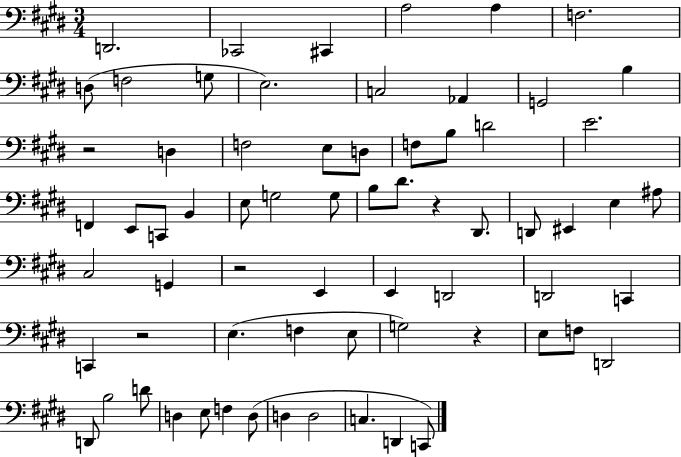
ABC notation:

X:1
T:
M:3/4
L:1/8
K:E clef=bass
=D,,6 | _C,,4 ^C,,2 | A,4 A,2 | =F,6 |
(=D, =F,4 =G, | E,6) | =C,4 _A,,2 | =G,,4 B,2 |
z4 =D,2 | =F,4 E, =D, | =F, B, =D4 | E6 |
=F,,2 E,, =C,, B,,2 | E, =G,4 =G, | B, D3/2 z2 D,,3/2 | =D,, ^E,,2 =E,2 ^A, |
C,4 =G,,2 | z4 E,,2 | E,,2 =D,,4 | =D,,4 =C,,2 |
=C,,2 z4 | (E,3 =F,2 E, | =G,4) z2 | E, =F, =D,,4 |
=D,, B,4 =D | =D,2 E, =F,2 (=D, | =D,2 =D,4 | =C,3 =D,,2 =C,,) |]